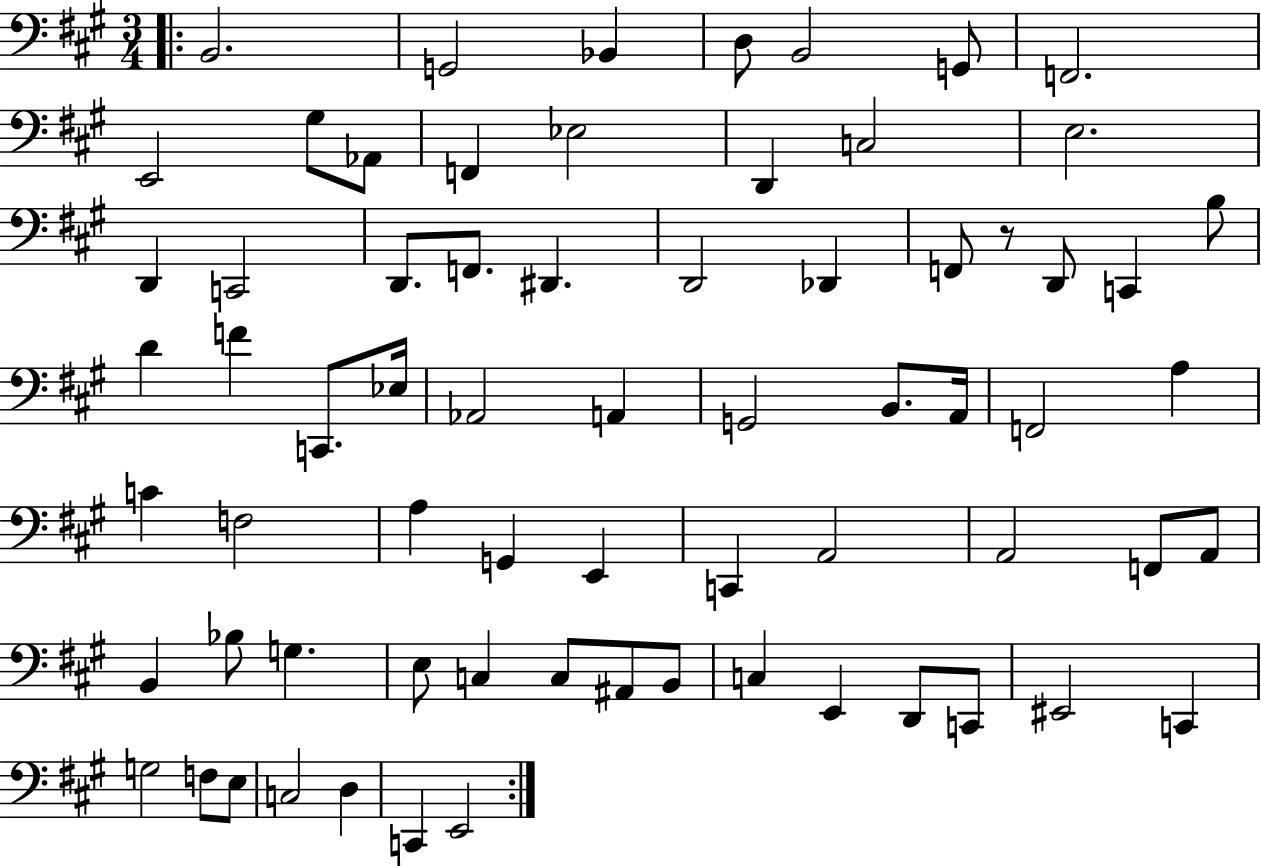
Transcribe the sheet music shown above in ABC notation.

X:1
T:
M:3/4
L:1/8
K:A clef=bass
|: B,,6 | =G,,4 _B,,2 | D, B,,4 =G,, | =F,,6 |
E,,4 G, _A,, | =F,,2 _E,4 | D,,2 =C,4 | E,6 |
D,,2 =C,,4 | D,,3/2 =F,,3/2 ^D,,3 | D,,4 _D,,2 | =F,, z D,, =C,,2 B, |
D2 =F2 =C,,3/2 _E,/2 | _A,,4 =A,,2 | =G,,4 B,,3/2 A,,/2 | =F,,4 A,2 |
=C2 =F,4 | A,2 =G,,2 E,,2 | =C,,2 A,,4 | A,,4 =F,, A,, |
B,,2 _B, =G,3 | E, =C,2 =C, ^A,, B,, | =C,2 E,,2 D,, =C,, | ^E,,4 =C,,2 |
=G,4 =F, E, | =C,4 D,2 | =C,,2 E,,4 :|